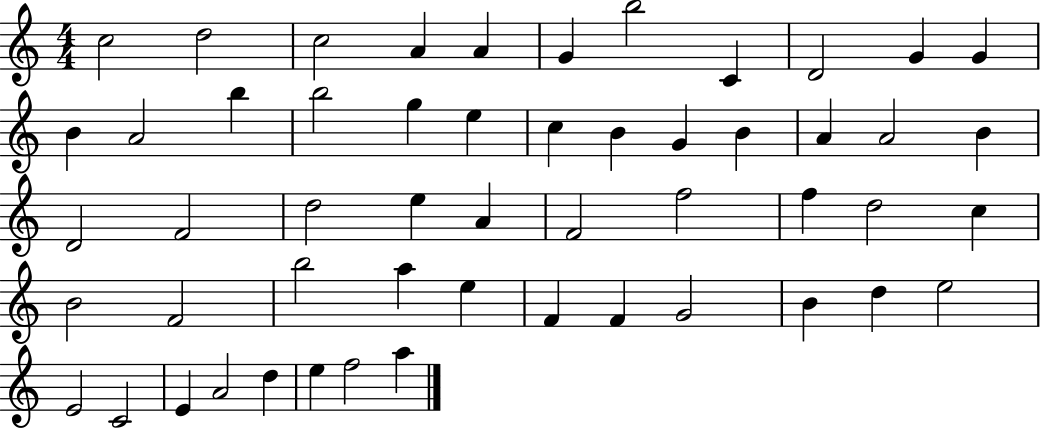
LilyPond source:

{
  \clef treble
  \numericTimeSignature
  \time 4/4
  \key c \major
  c''2 d''2 | c''2 a'4 a'4 | g'4 b''2 c'4 | d'2 g'4 g'4 | \break b'4 a'2 b''4 | b''2 g''4 e''4 | c''4 b'4 g'4 b'4 | a'4 a'2 b'4 | \break d'2 f'2 | d''2 e''4 a'4 | f'2 f''2 | f''4 d''2 c''4 | \break b'2 f'2 | b''2 a''4 e''4 | f'4 f'4 g'2 | b'4 d''4 e''2 | \break e'2 c'2 | e'4 a'2 d''4 | e''4 f''2 a''4 | \bar "|."
}